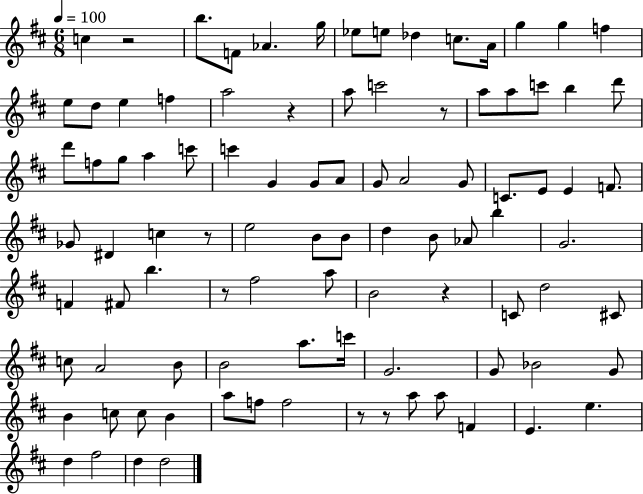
C5/q R/h B5/e. F4/e Ab4/q. G5/s Eb5/e E5/e Db5/q C5/e. A4/s G5/q G5/q F5/q E5/e D5/e E5/q F5/q A5/h R/q A5/e C6/h R/e A5/e A5/e C6/e B5/q D6/e D6/e F5/e G5/e A5/q C6/e C6/q G4/q G4/e A4/e G4/e A4/h G4/e C4/e. E4/e E4/q F4/e. Gb4/e D#4/q C5/q R/e E5/h B4/e B4/e D5/q B4/e Ab4/e B5/q G4/h. F4/q F#4/e B5/q. R/e F#5/h A5/e B4/h R/q C4/e D5/h C#4/e C5/e A4/h B4/e B4/h A5/e. C6/s G4/h. G4/e Bb4/h G4/e B4/q C5/e C5/e B4/q A5/e F5/e F5/h R/e R/e A5/e A5/e F4/q E4/q. E5/q. D5/q F#5/h D5/q D5/h